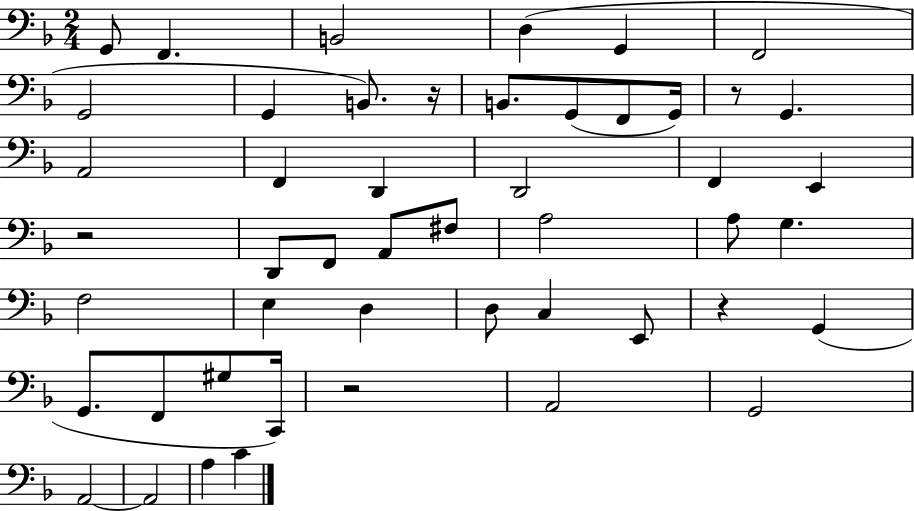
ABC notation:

X:1
T:
M:2/4
L:1/8
K:F clef=bass
G,, F,,3 | =B,,4 | (D,2 G,,2 | F,,4 |
G,,4 | G,,2 =B,,3/2) z/2 | =B,,3/2 (G,, F,, G,,/2) | z G,,3 |
A,,4 | F,,2 D,,2 | D,,4 | F,,2 E,,2 |
z4 | D,, F,, A,, ^F, | A,4 | A, G,3 |
F,4 | E,2 D,2 | D, C,2 E,, | z2 (G,,2 |
G,,3/2 F,, ^G, C,,/2) | z4 | A,,4 | G,,4 |
A,,4- | A,,4 | A,2 C2 |]